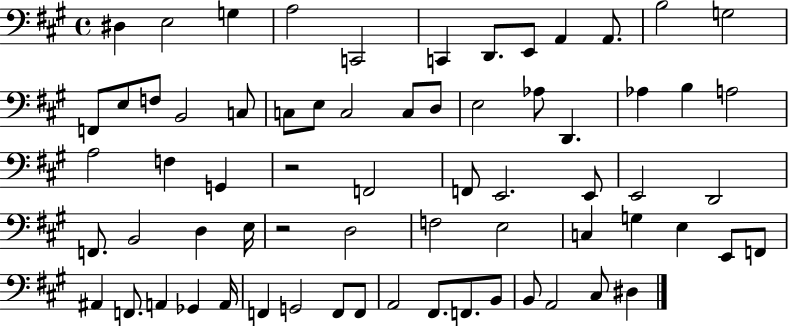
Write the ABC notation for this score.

X:1
T:
M:C
L:1/8
K:A clef=bass
^D,2 E,4 =G,2 | A,4 =C,,4 | =C,,2 D,,3/2 E,, A,,2 A,,3/2 | B,4 =G,4 |
=F,, E, =F, B,,4 =C, | =C, E, =C,4 =C, D, | E,4 _A, D,,3 | _A,2 B,2 =A,4 |
A,4 =F,2 =G,,2 | z4 =F,,4 | =F,, E,,6 E,, | E,,4 D,,4 |
=F,,3/2 B,,4 D,2 E,/2 | z4 D,4 | =F,4 E,4 | =C,2 =G,2 E,2 E,, =F,, |
^A,,2 =F,,3/2 =A,,2 _G,,2 =A,,/2 | =F,,2 =G,,4 =F,, =F,, | A,,4 F,,3/2 =F,,3/2 B,, | B,, A,,4 C, ^D,2 |]